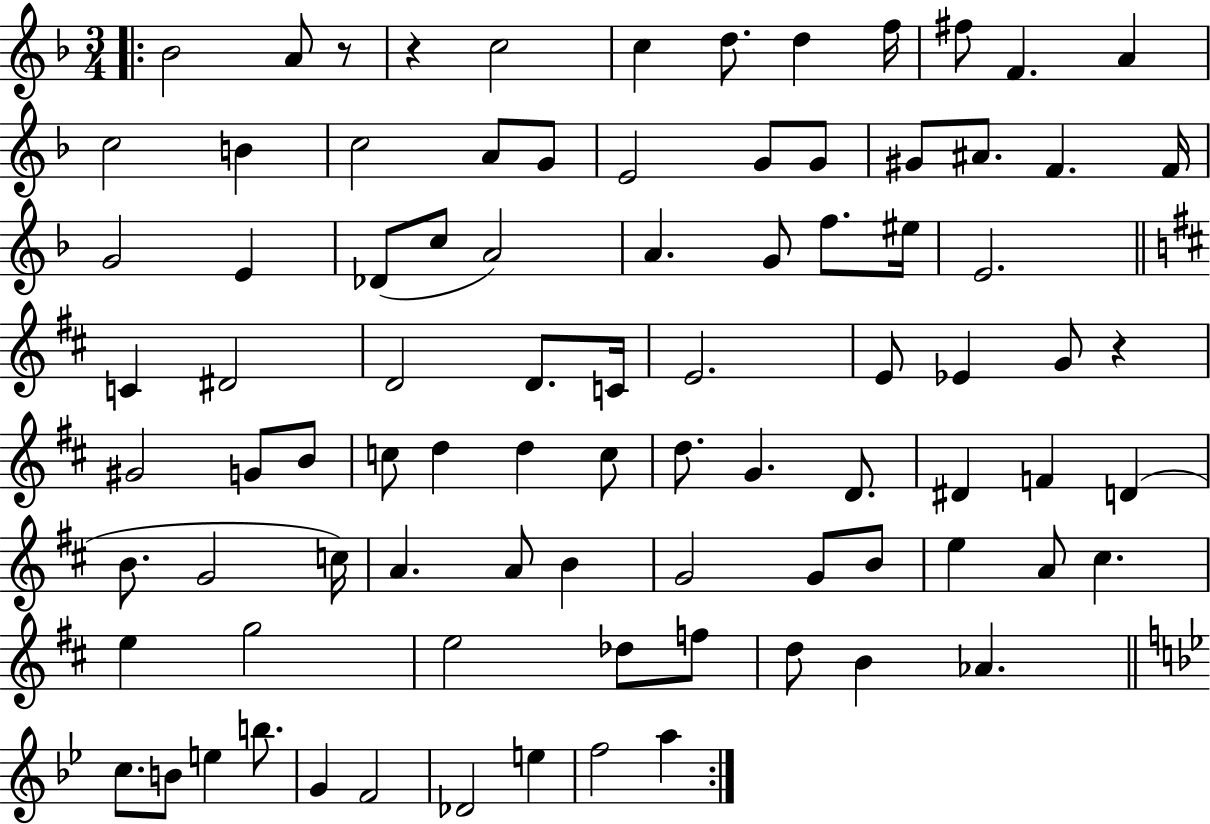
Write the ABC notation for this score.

X:1
T:
M:3/4
L:1/8
K:F
|: B4 A z | z2 c4 | c2 d3/2 d2 f/2 | ^f =F3 A2 |
c4 =B2 | c4 A G | E4 G G | ^G ^A3/2 F3 F/2 |
G4 E2 | (_D c A4) | A3 G f3/2 ^e/2 | E6 ||
K:Bm
=C2 ^D4 | D4 D3/2 =C/2 | E6 | E _E2 G z2 |
^G4 =G B | =c d2 d2 =c | d3/2 G3 D3/2 | ^D2 =F2 (=D2 |
B3/2 G4 =c/2) | A3 A B2 | G4 G B | e2 A c3 |
e2 g4 | e4 _d =f | d B2 _A3 ||
K:Bb
c3/2 =B =e2 =b3/2 | G2 F4 | _D4 =e2 | f4 a2 :|